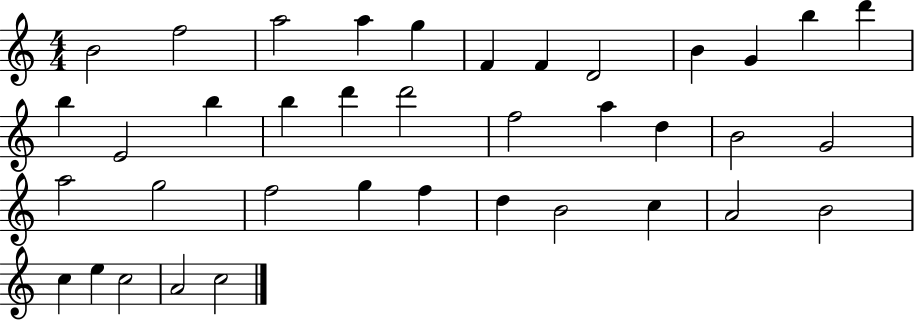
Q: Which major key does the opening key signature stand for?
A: C major